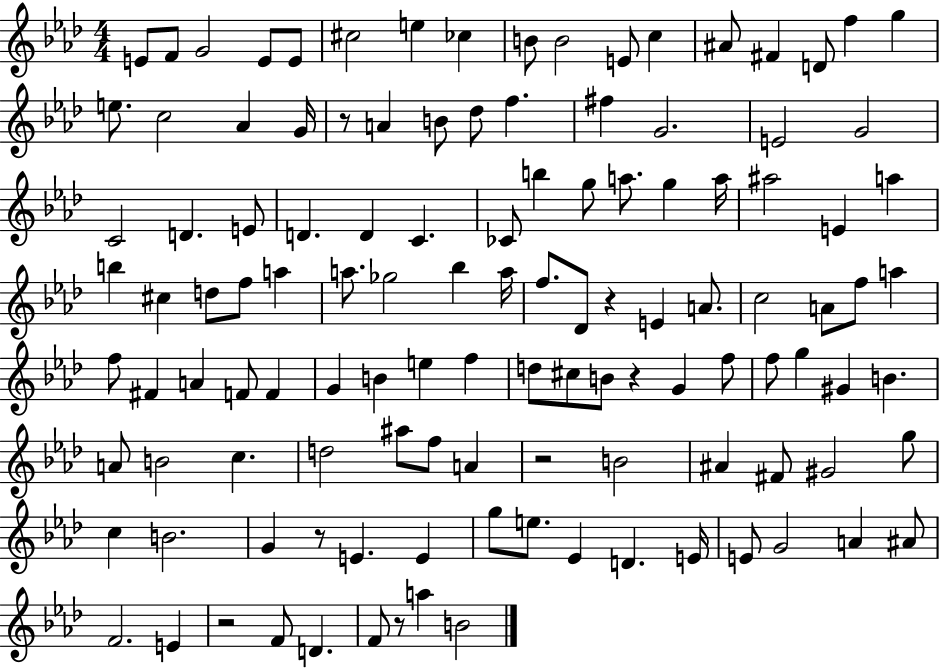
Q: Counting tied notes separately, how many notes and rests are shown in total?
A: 119